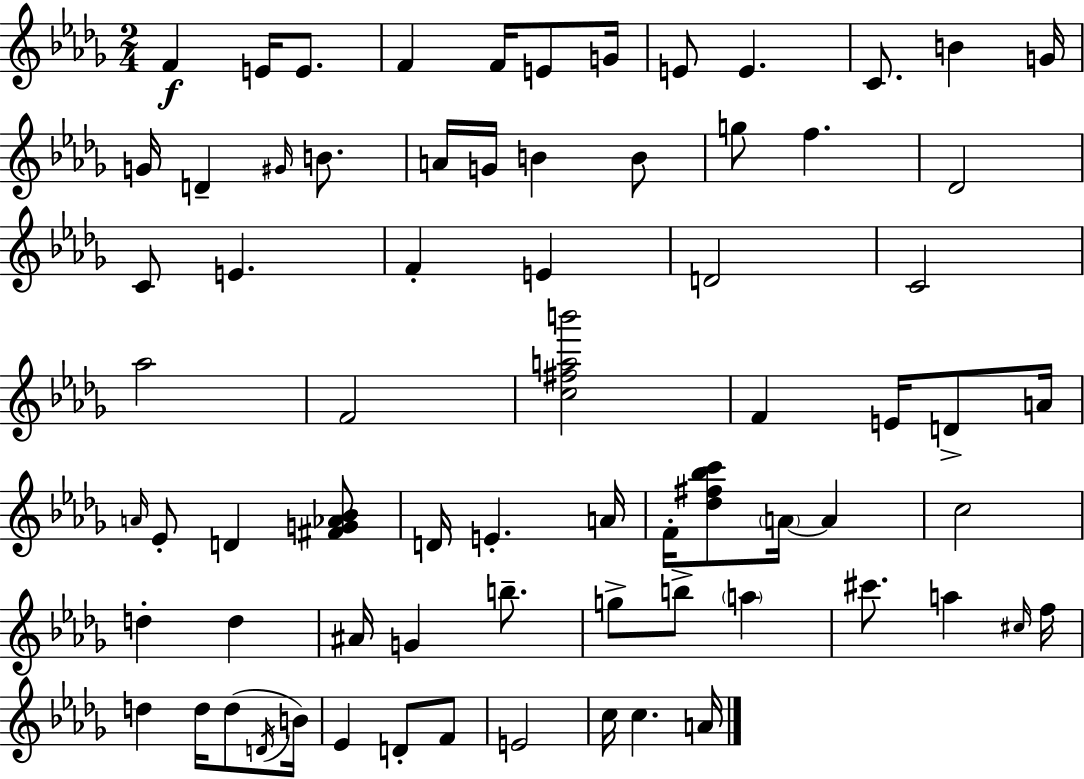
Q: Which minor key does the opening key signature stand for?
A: Bb minor